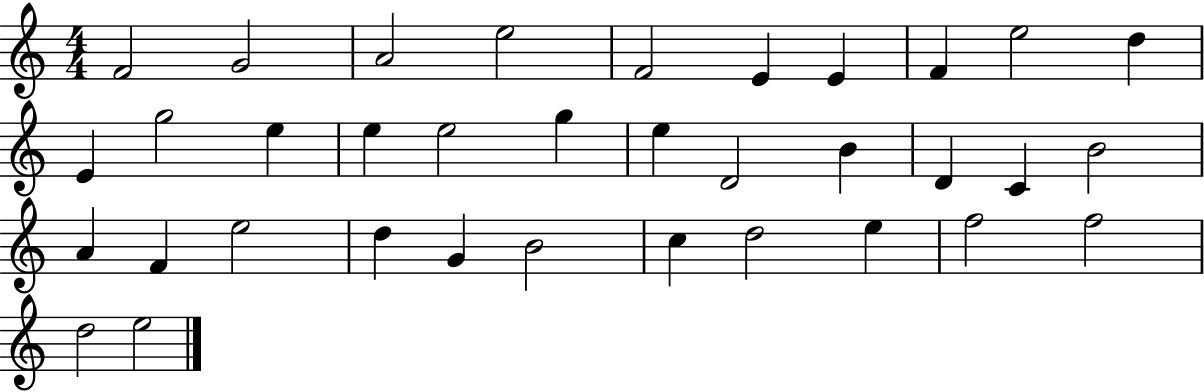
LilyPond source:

{
  \clef treble
  \numericTimeSignature
  \time 4/4
  \key c \major
  f'2 g'2 | a'2 e''2 | f'2 e'4 e'4 | f'4 e''2 d''4 | \break e'4 g''2 e''4 | e''4 e''2 g''4 | e''4 d'2 b'4 | d'4 c'4 b'2 | \break a'4 f'4 e''2 | d''4 g'4 b'2 | c''4 d''2 e''4 | f''2 f''2 | \break d''2 e''2 | \bar "|."
}